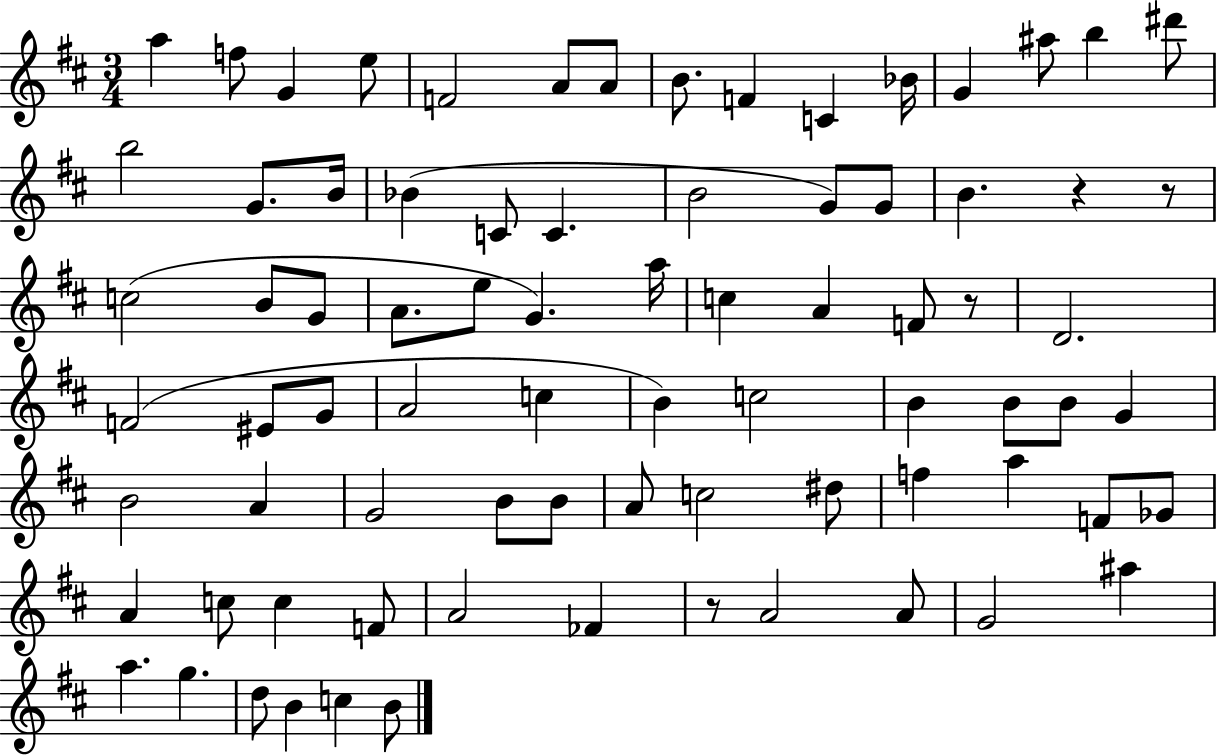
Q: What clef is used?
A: treble